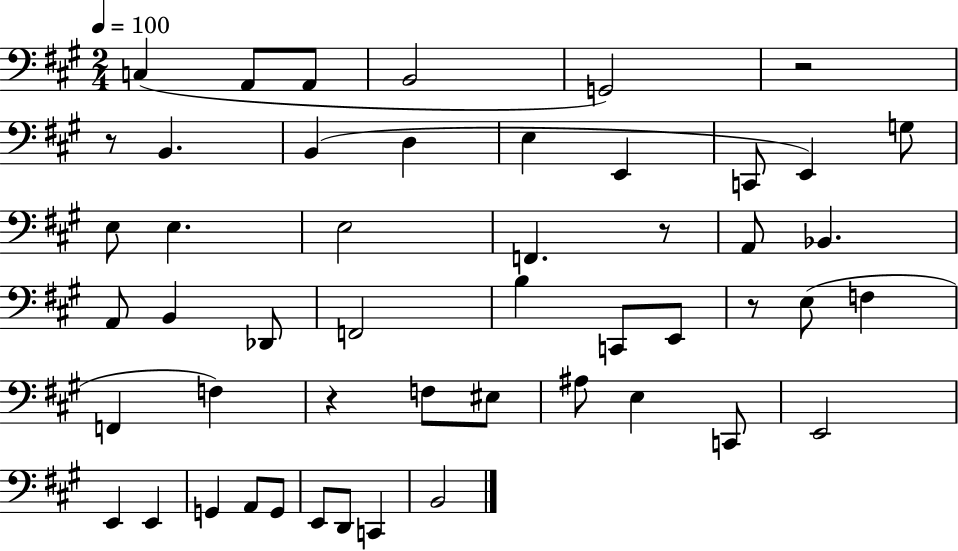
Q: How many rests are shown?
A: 5